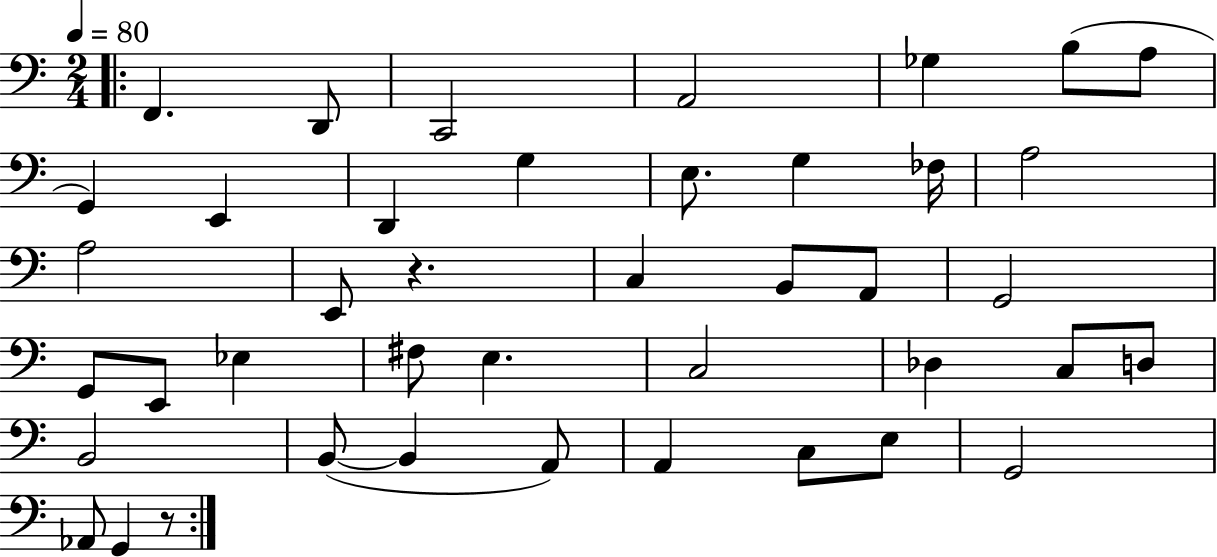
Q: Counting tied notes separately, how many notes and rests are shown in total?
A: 42